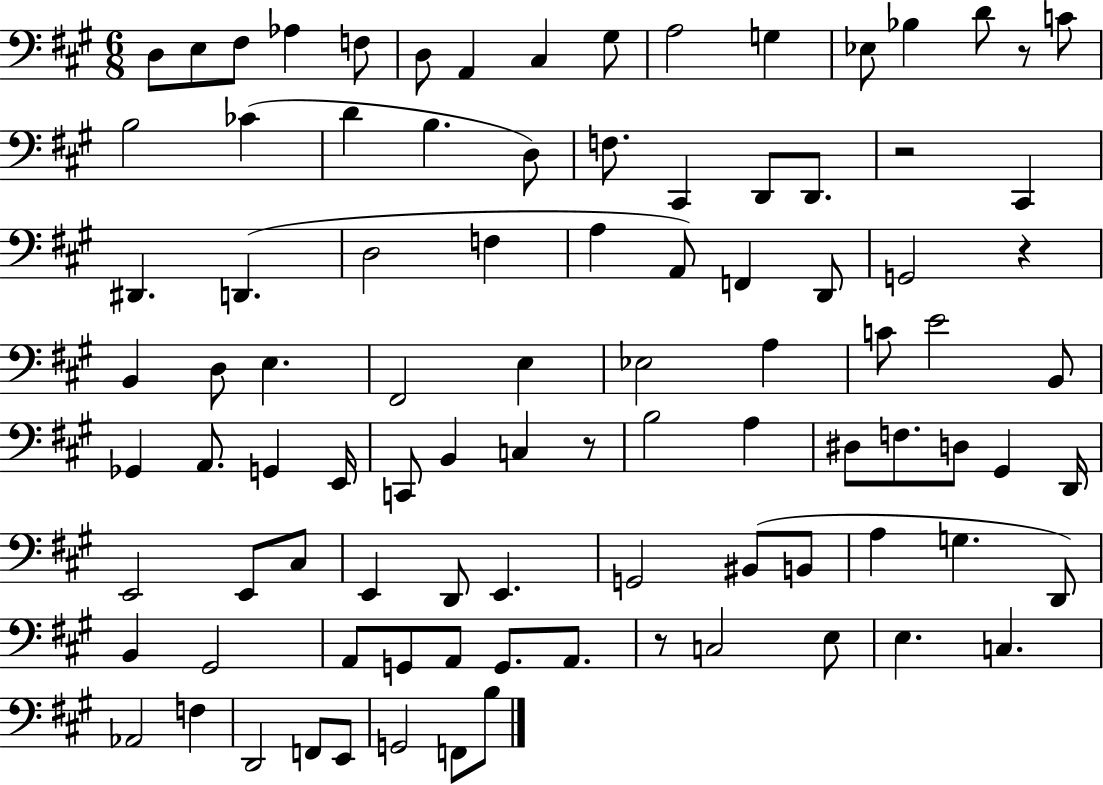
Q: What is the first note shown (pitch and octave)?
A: D3